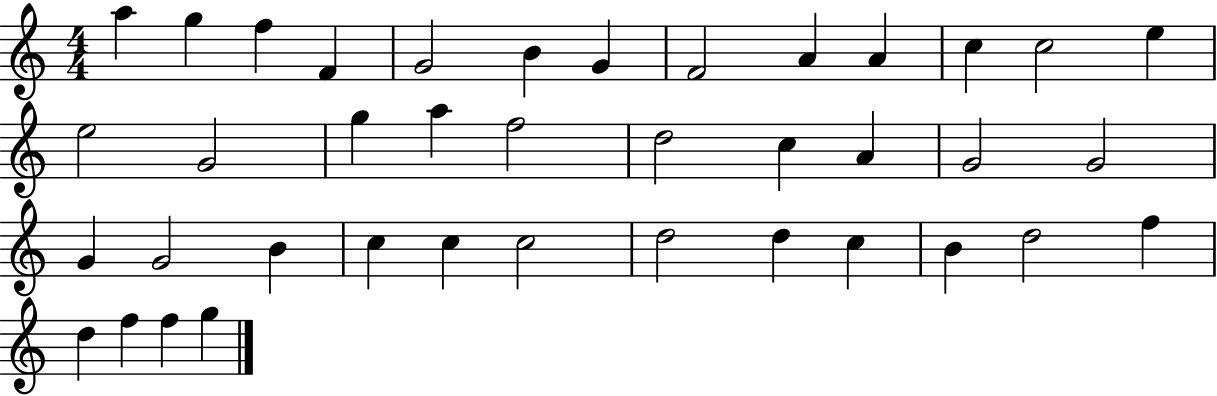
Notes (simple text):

A5/q G5/q F5/q F4/q G4/h B4/q G4/q F4/h A4/q A4/q C5/q C5/h E5/q E5/h G4/h G5/q A5/q F5/h D5/h C5/q A4/q G4/h G4/h G4/q G4/h B4/q C5/q C5/q C5/h D5/h D5/q C5/q B4/q D5/h F5/q D5/q F5/q F5/q G5/q